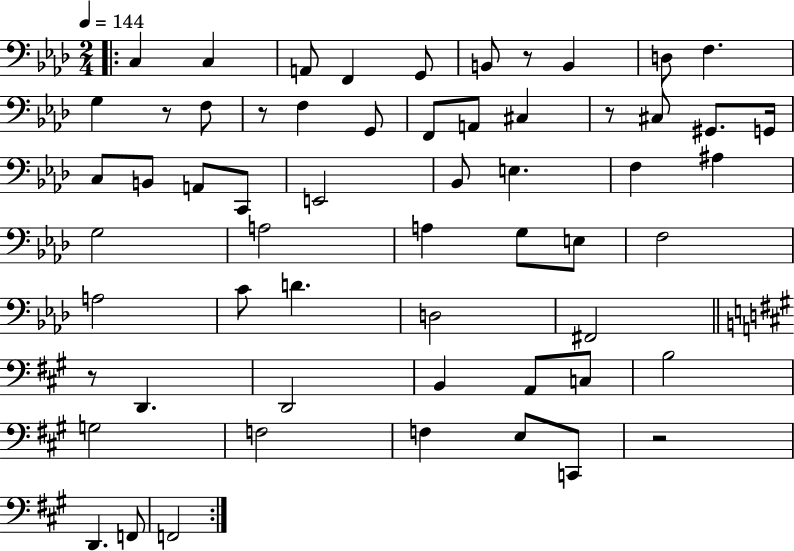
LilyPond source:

{
  \clef bass
  \numericTimeSignature
  \time 2/4
  \key aes \major
  \tempo 4 = 144
  \repeat volta 2 { \bar ".|:" c4 c4 | a,8 f,4 g,8 | b,8 r8 b,4 | d8 f4. | \break g4 r8 f8 | r8 f4 g,8 | f,8 a,8 cis4 | r8 cis8 gis,8. g,16 | \break c8 b,8 a,8 c,8 | e,2 | bes,8 e4. | f4 ais4 | \break g2 | a2 | a4 g8 e8 | f2 | \break a2 | c'8 d'4. | d2 | fis,2 | \break \bar "||" \break \key a \major r8 d,4. | d,2 | b,4 a,8 c8 | b2 | \break g2 | f2 | f4 e8 c,8 | r2 | \break d,4. f,8 | f,2 | }
}